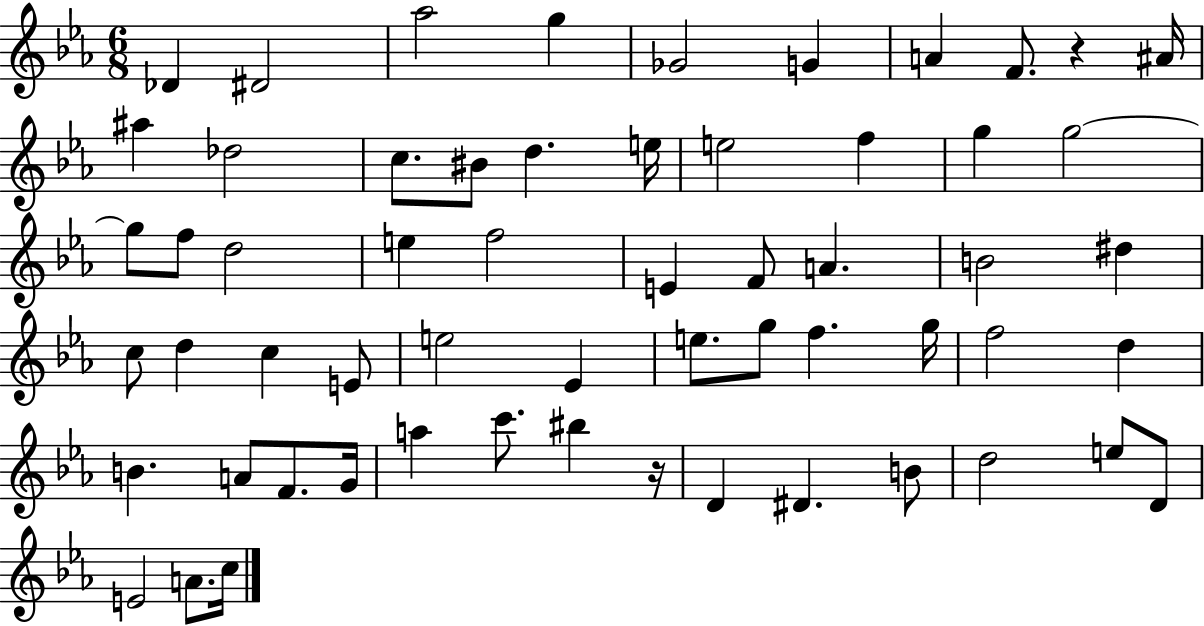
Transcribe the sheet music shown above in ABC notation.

X:1
T:
M:6/8
L:1/8
K:Eb
_D2 ^D4 | a4 g2 | _G4 =G2 | =A2 F3/2 z2 ^A/2 |
^a2 _d4 | c3/2 ^B d3 =e/2 | =e4 f2 | g2 g4- |
g f d4 | =e2 f4 | =E2 F =A3 | =B4 ^d2 |
c d2 c2 =E | =e4 _E2 | =e3/2 g f3 g/2 | f4 d2 |
=B3 =A F3/2 G/2 | =a2 c'3/2 ^b2 z/2 | D2 ^D3 =B | d4 =e D |
=E4 =A3/2 c/2 |]